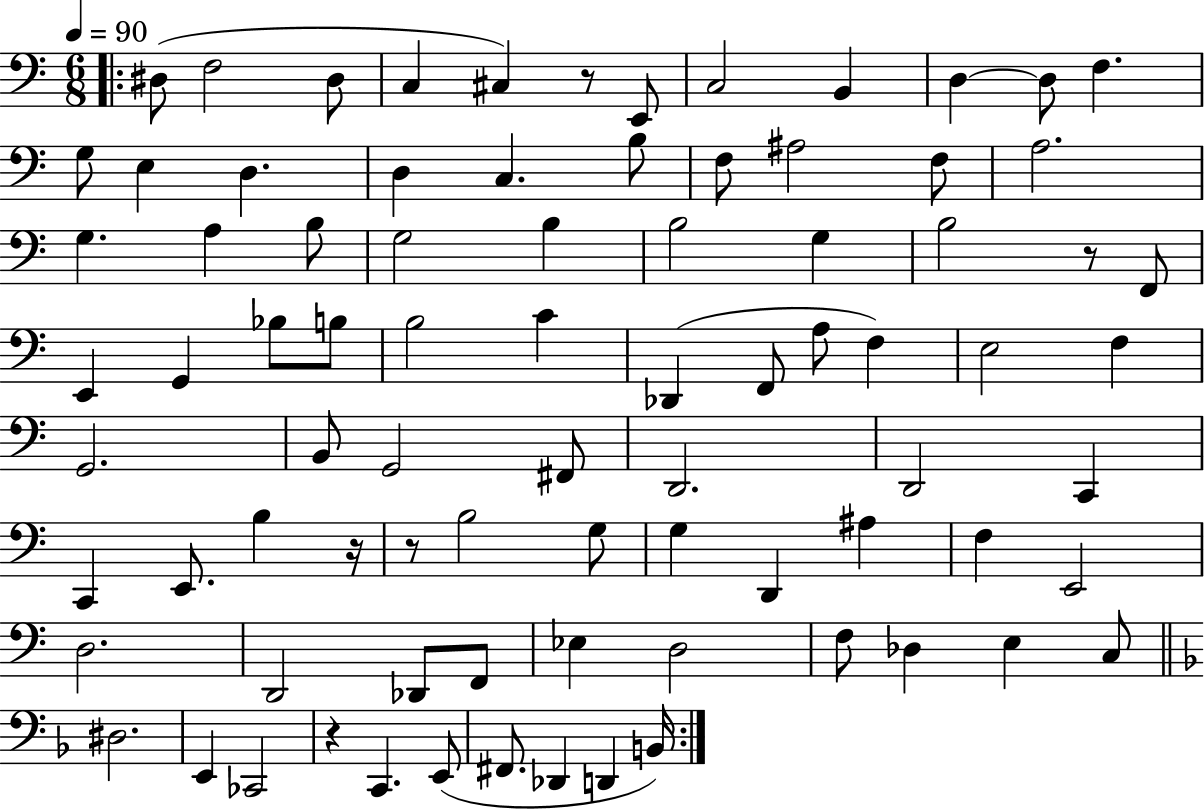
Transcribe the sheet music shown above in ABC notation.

X:1
T:
M:6/8
L:1/8
Q:1/4=90
K:C clef=bass
|: (^D, F,4 ^D, | C,2 ^C,2) z E,, | C,4 B,,2 | D,2- D, F,3 |
G, E,2 D,3 | D,2 C,3 B, | F, ^A,4 F, | A,6 |
G,3 A,2 B, | G,4 B,2 | B,4 G,2 | B,4 z F,, |
E,,2 G,,2 _B, =B, | B,4 C2 | (_D,,2 F,, A, F,2) | E,4 F,2 |
G,,6 | B,, G,,4 ^F,, | D,,6 | D,,4 C,,2 |
C,,2 E,,3/2 B,2 z/2 | z B,4 G, | G,2 D,,2 ^A,2 | F,2 E,,4 |
D,6 | D,,4 _D,, F,, | _E,2 D,4 | F, _D,2 E,2 C, ||
K:Dm clef=bass
^D,6 | E,,2 _C,,4 | z2 C,,3 (E,, | ^F,,3/2 _D,,2 =D,,2 =B,,/2) :|